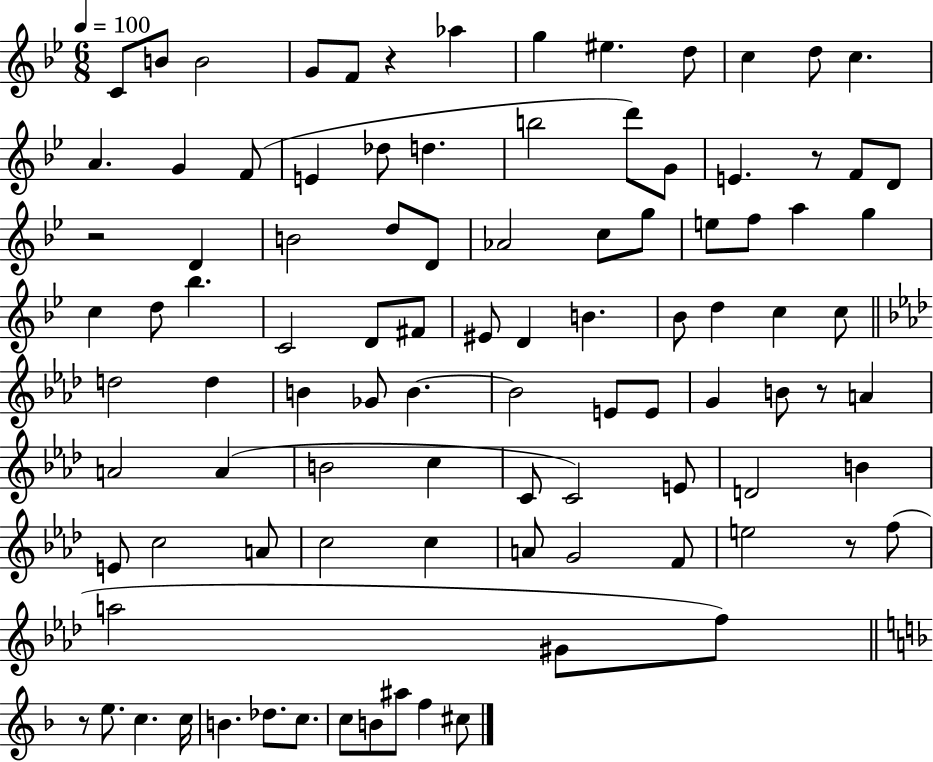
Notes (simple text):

C4/e B4/e B4/h G4/e F4/e R/q Ab5/q G5/q E#5/q. D5/e C5/q D5/e C5/q. A4/q. G4/q F4/e E4/q Db5/e D5/q. B5/h D6/e G4/e E4/q. R/e F4/e D4/e R/h D4/q B4/h D5/e D4/e Ab4/h C5/e G5/e E5/e F5/e A5/q G5/q C5/q D5/e Bb5/q. C4/h D4/e F#4/e E#4/e D4/q B4/q. Bb4/e D5/q C5/q C5/e D5/h D5/q B4/q Gb4/e B4/q. B4/h E4/e E4/e G4/q B4/e R/e A4/q A4/h A4/q B4/h C5/q C4/e C4/h E4/e D4/h B4/q E4/e C5/h A4/e C5/h C5/q A4/e G4/h F4/e E5/h R/e F5/e A5/h G#4/e F5/e R/e E5/e. C5/q. C5/s B4/q. Db5/e. C5/e. C5/e B4/e A#5/e F5/q C#5/e